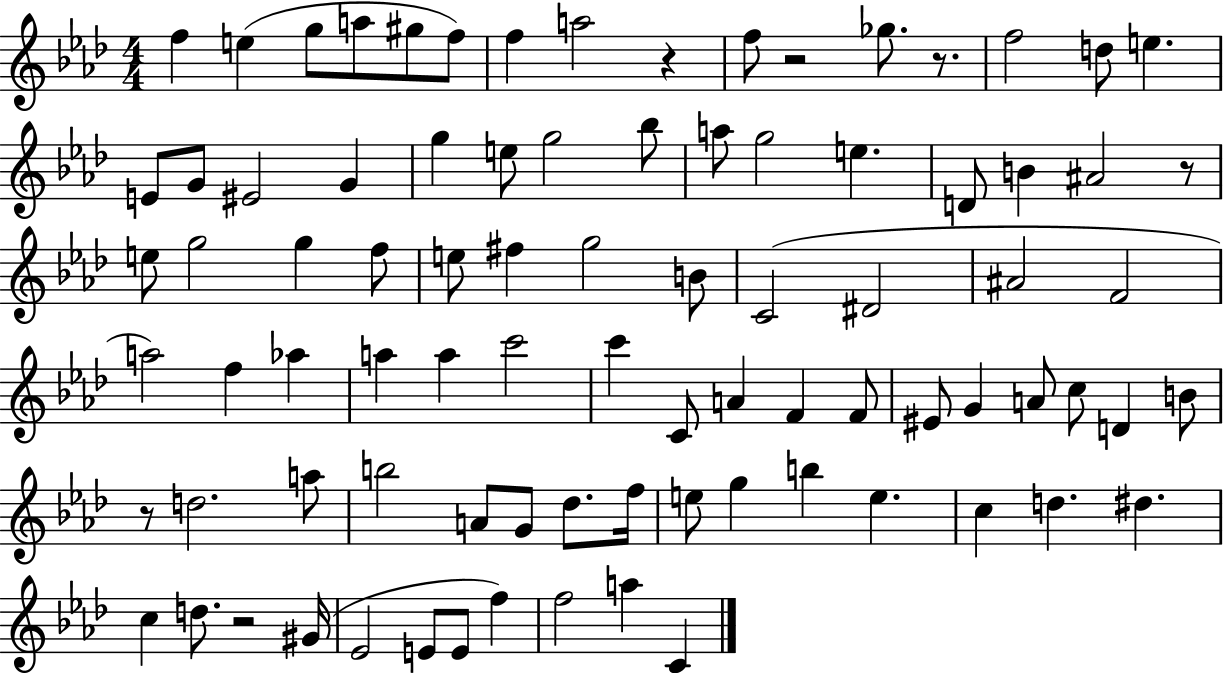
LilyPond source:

{
  \clef treble
  \numericTimeSignature
  \time 4/4
  \key aes \major
  f''4 e''4( g''8 a''8 gis''8 f''8) | f''4 a''2 r4 | f''8 r2 ges''8. r8. | f''2 d''8 e''4. | \break e'8 g'8 eis'2 g'4 | g''4 e''8 g''2 bes''8 | a''8 g''2 e''4. | d'8 b'4 ais'2 r8 | \break e''8 g''2 g''4 f''8 | e''8 fis''4 g''2 b'8 | c'2( dis'2 | ais'2 f'2 | \break a''2) f''4 aes''4 | a''4 a''4 c'''2 | c'''4 c'8 a'4 f'4 f'8 | eis'8 g'4 a'8 c''8 d'4 b'8 | \break r8 d''2. a''8 | b''2 a'8 g'8 des''8. f''16 | e''8 g''4 b''4 e''4. | c''4 d''4. dis''4. | \break c''4 d''8. r2 gis'16( | ees'2 e'8 e'8 f''4) | f''2 a''4 c'4 | \bar "|."
}